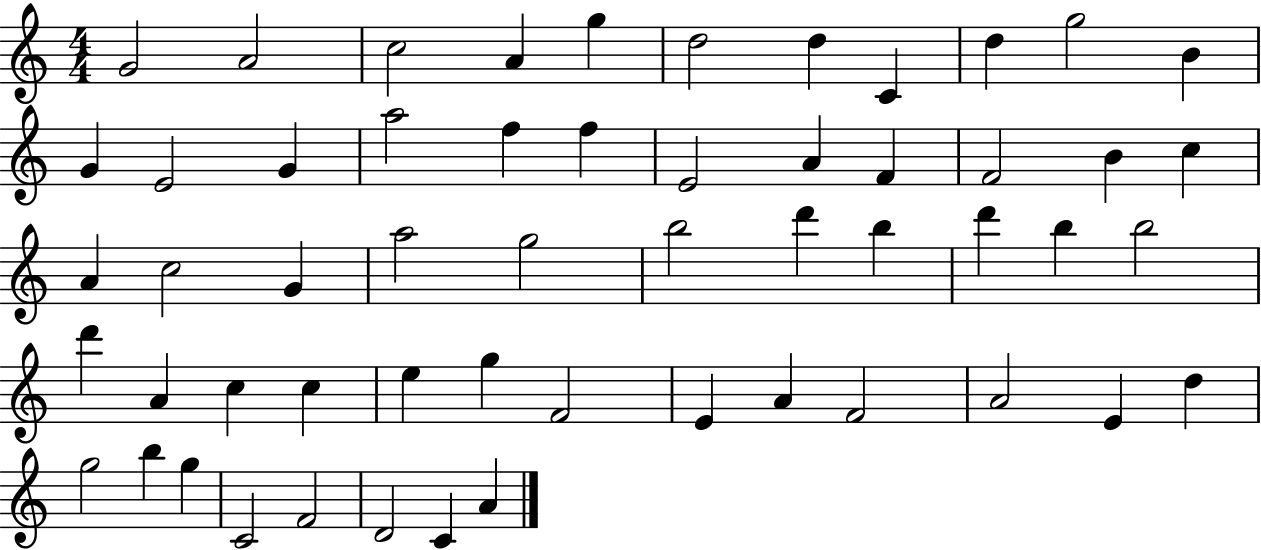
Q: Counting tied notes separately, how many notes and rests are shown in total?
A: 55